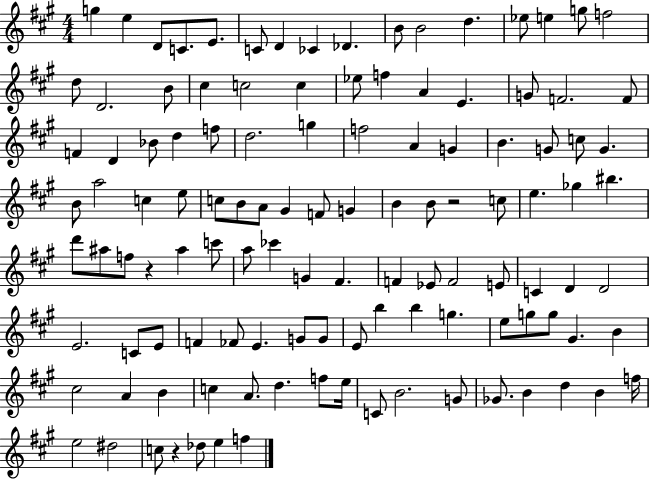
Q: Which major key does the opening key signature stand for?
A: A major